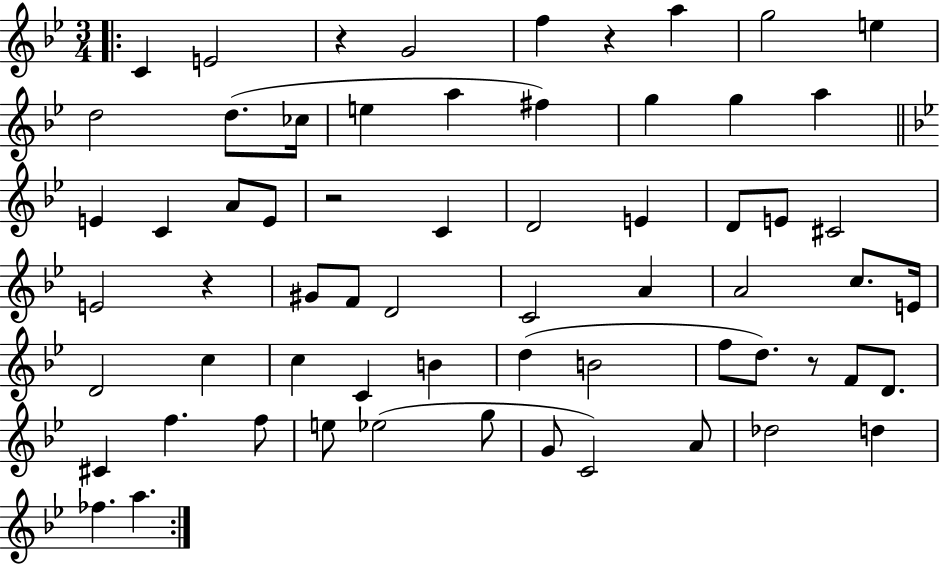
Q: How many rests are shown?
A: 5